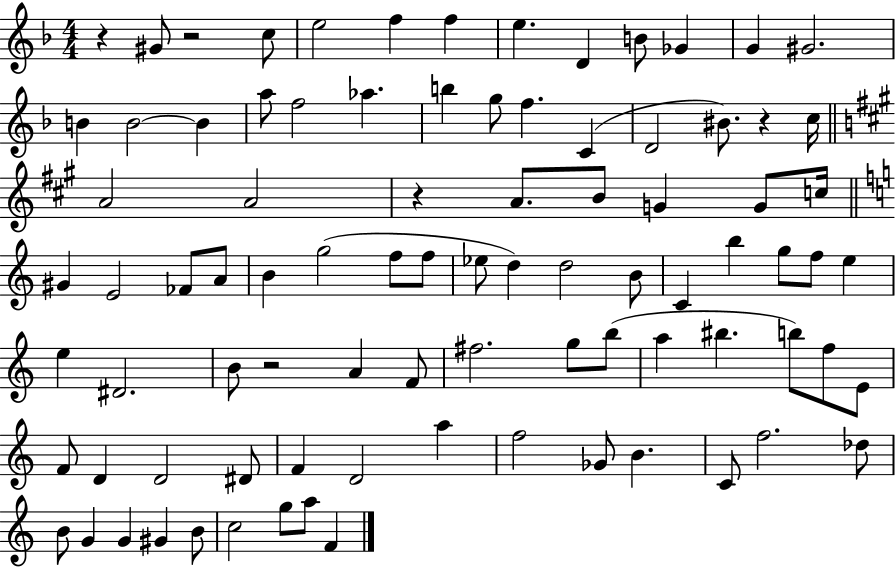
X:1
T:
M:4/4
L:1/8
K:F
z2 ^G z4 c | e4 f2 f2 | e3 D2 =B _G2 | G2 ^G6 |
=B2 =B4- =B2 | a f4 _a3 | =b2 g f3 (C2 | D4 ^B3/2) z2 c/2 ||
K:A
A4 A4 | z2 A3/2 B =G2 =G =c/2 ||
K:C
^G2 E4 _F A | B2 (g4 f f | _e d2) d4 B | C2 b2 g f e2 |
e2 ^D6 | B z4 A2 F | ^f6 g (b | a2 ^b3 =b) f E |
F D2 D4 ^D | F2 D4 a2 | f4 _G B3 | C f6 _d |
B G2 G2 ^G2 B | c4 g a F2 |]